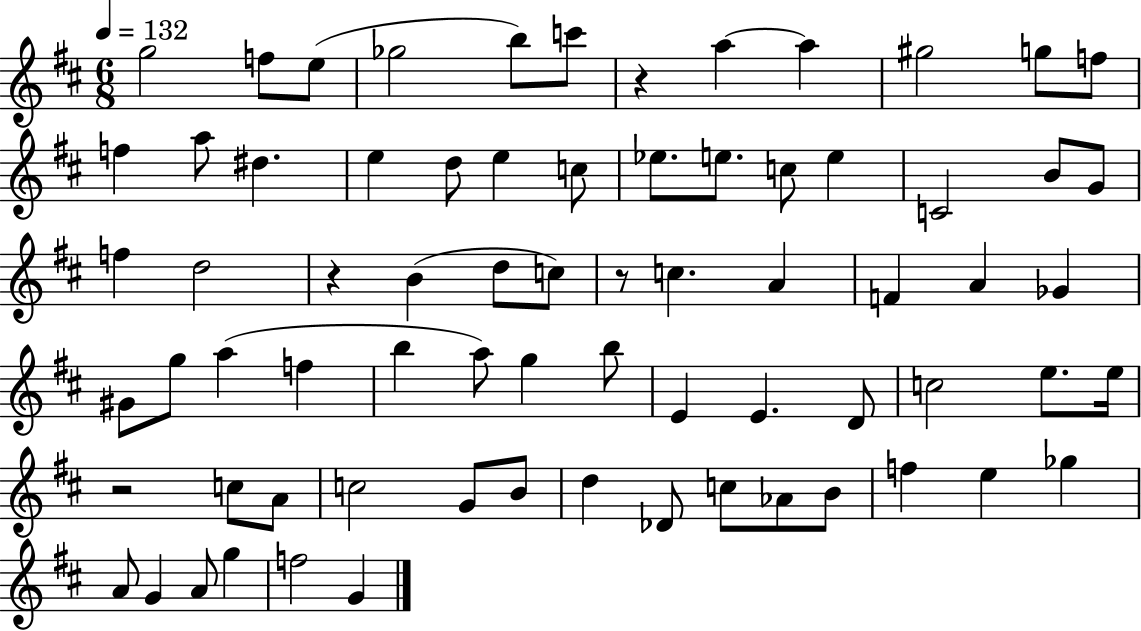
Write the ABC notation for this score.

X:1
T:
M:6/8
L:1/8
Q:1/4=132
K:D
g4 =f (e | _g4 b) =c' | z2 a2- a2 | ^g4 =g =f |
=f2 a ^d3 | e2 d e2 =c | _e3/2 =e3/2 =c =e2 | =C4 B G |
=f2 d4 | z2 (B2 d =c) | z =c3 A2 | =F2 A2 _G2 |
^G =g (a2 =f2 | b2 a) g2 b | E2 E3 D | =c4 e3/2 e/2 |
z4 =c A | =c4 G B | d2 _D =c _A B | =f2 e2 _g2 |
A G2 A g2 | =f4 G2 |]